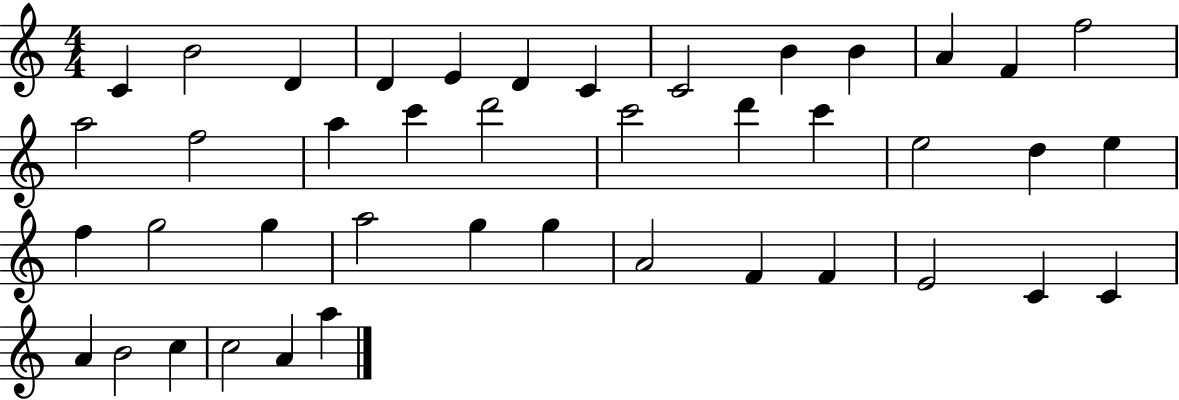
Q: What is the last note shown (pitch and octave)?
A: A5